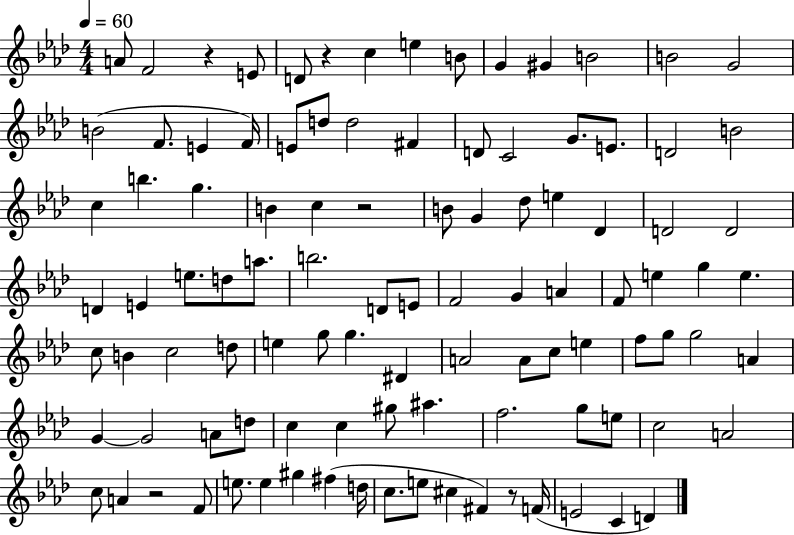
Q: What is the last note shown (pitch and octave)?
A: D4